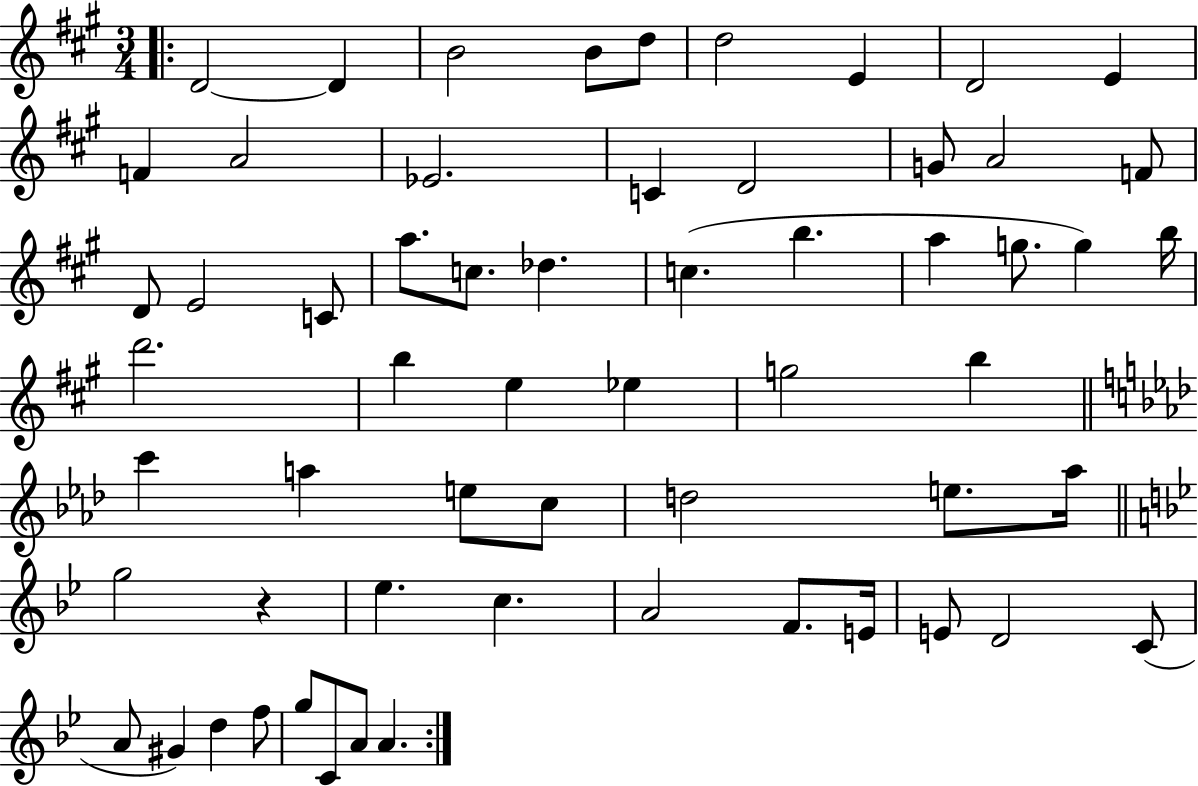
D4/h D4/q B4/h B4/e D5/e D5/h E4/q D4/h E4/q F4/q A4/h Eb4/h. C4/q D4/h G4/e A4/h F4/e D4/e E4/h C4/e A5/e. C5/e. Db5/q. C5/q. B5/q. A5/q G5/e. G5/q B5/s D6/h. B5/q E5/q Eb5/q G5/h B5/q C6/q A5/q E5/e C5/e D5/h E5/e. Ab5/s G5/h R/q Eb5/q. C5/q. A4/h F4/e. E4/s E4/e D4/h C4/e A4/e G#4/q D5/q F5/e G5/e C4/e A4/e A4/q.